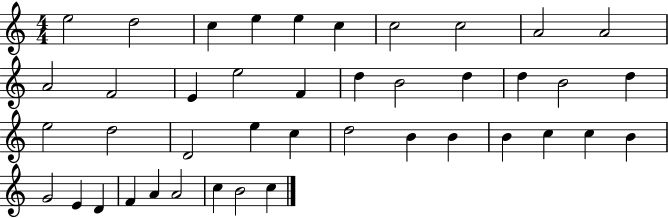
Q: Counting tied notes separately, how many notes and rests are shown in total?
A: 42